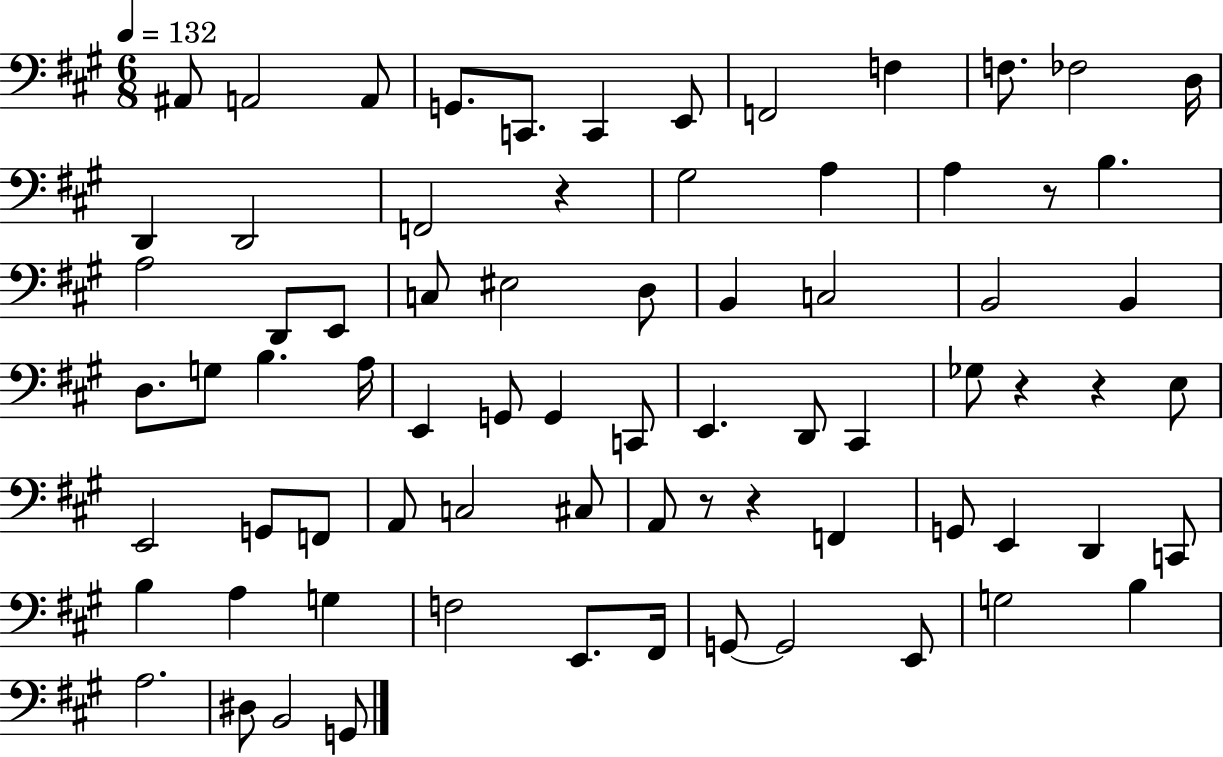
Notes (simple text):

A#2/e A2/h A2/e G2/e. C2/e. C2/q E2/e F2/h F3/q F3/e. Fb3/h D3/s D2/q D2/h F2/h R/q G#3/h A3/q A3/q R/e B3/q. A3/h D2/e E2/e C3/e E#3/h D3/e B2/q C3/h B2/h B2/q D3/e. G3/e B3/q. A3/s E2/q G2/e G2/q C2/e E2/q. D2/e C#2/q Gb3/e R/q R/q E3/e E2/h G2/e F2/e A2/e C3/h C#3/e A2/e R/e R/q F2/q G2/e E2/q D2/q C2/e B3/q A3/q G3/q F3/h E2/e. F#2/s G2/e G2/h E2/e G3/h B3/q A3/h. D#3/e B2/h G2/e